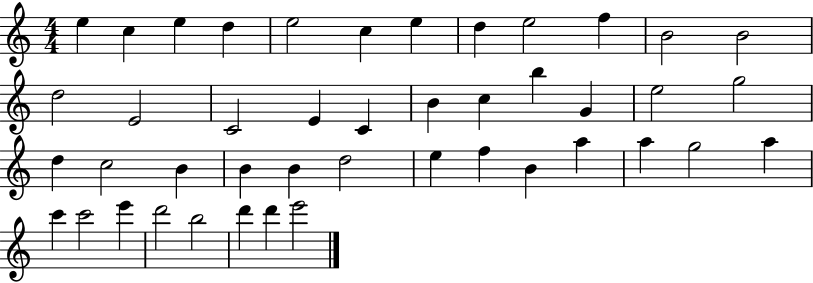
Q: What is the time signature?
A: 4/4